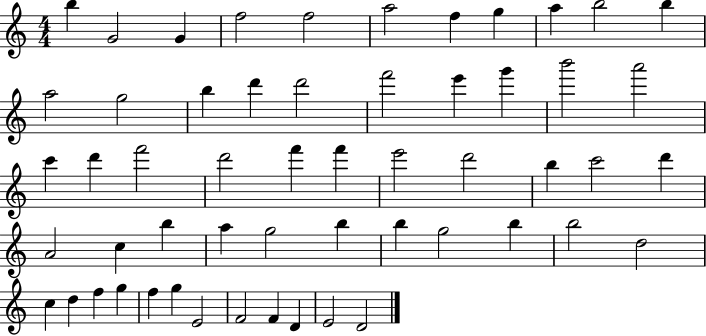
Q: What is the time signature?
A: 4/4